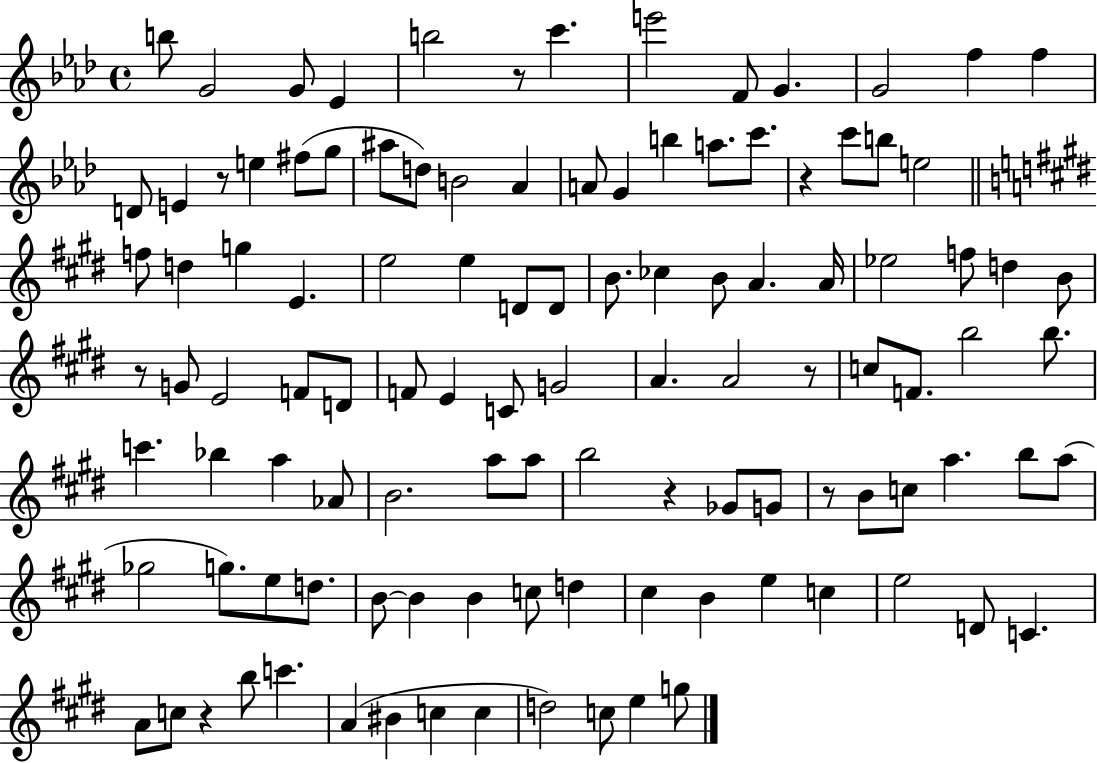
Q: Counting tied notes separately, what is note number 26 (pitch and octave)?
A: C6